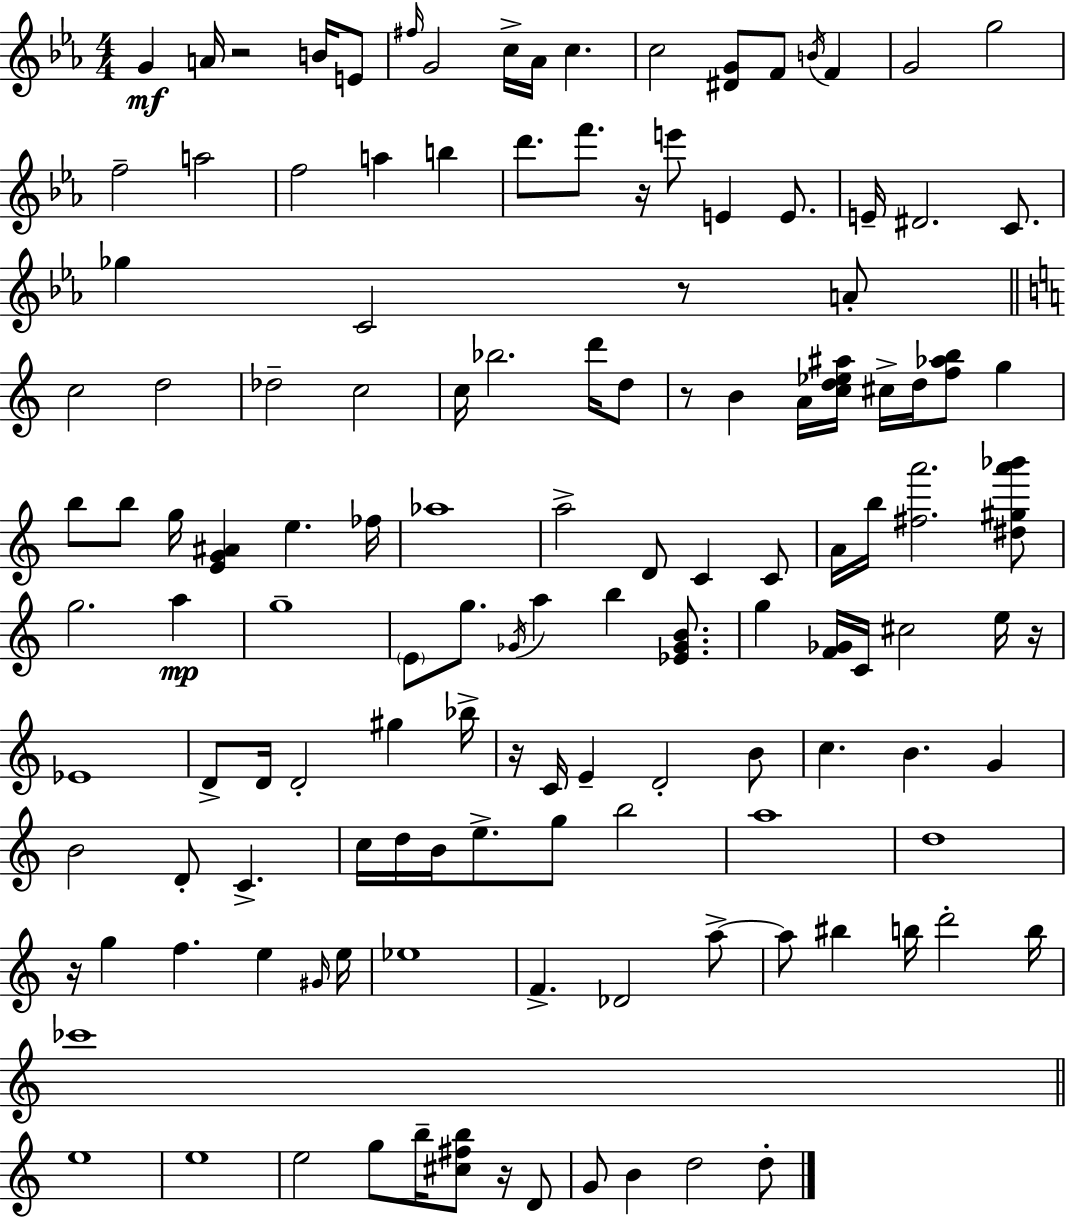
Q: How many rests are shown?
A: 8